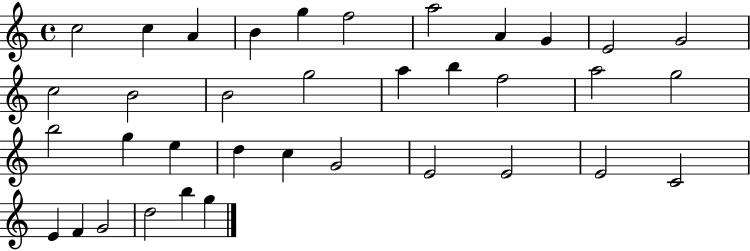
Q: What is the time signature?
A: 4/4